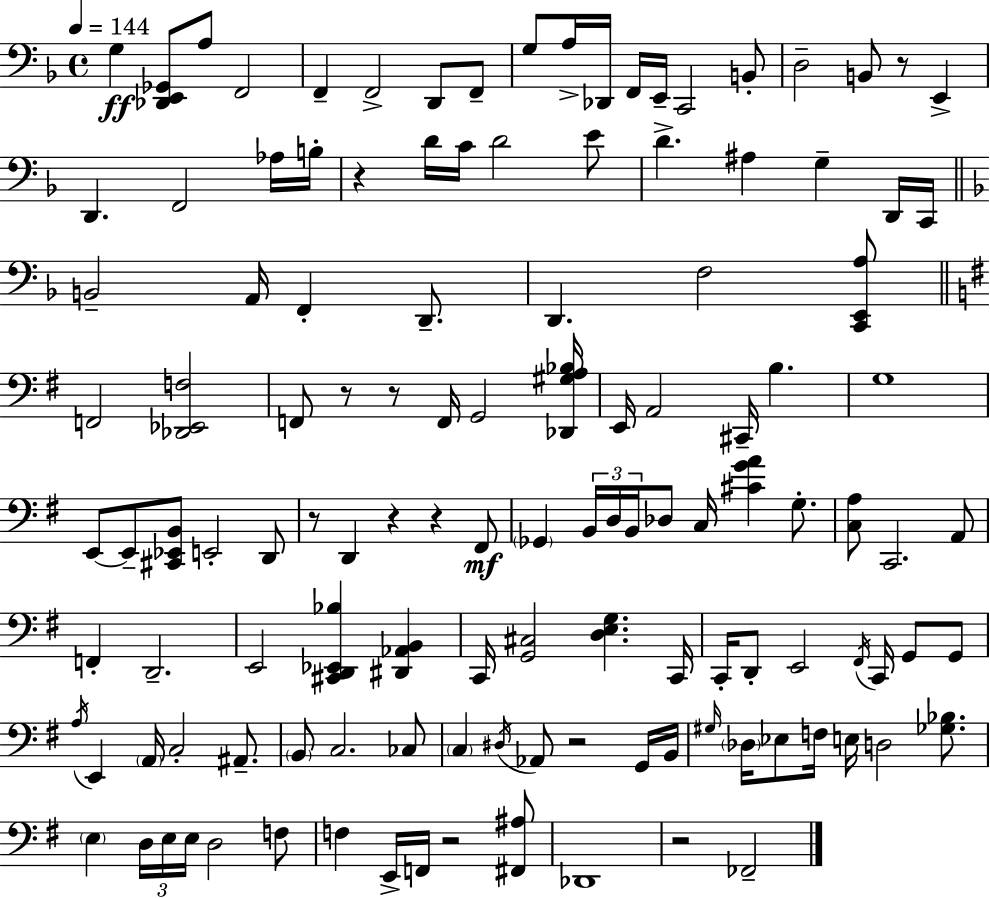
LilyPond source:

{
  \clef bass
  \time 4/4
  \defaultTimeSignature
  \key f \major
  \tempo 4 = 144
  g4\ff <des, e, ges,>8 a8 f,2 | f,4-- f,2-> d,8 f,8-- | g8 a16-> des,16 f,16 e,16-- c,2 b,8-. | d2-- b,8 r8 e,4-> | \break d,4. f,2 aes16 b16-. | r4 d'16 c'16 d'2 e'8 | d'4.-> ais4 g4-- d,16 c,16 | \bar "||" \break \key d \minor b,2-- a,16 f,4-. d,8.-- | d,4. f2 <c, e, a>8 | \bar "||" \break \key e \minor f,2 <des, ees, f>2 | f,8 r8 r8 f,16 g,2 <des, gis a bes>16 | e,16 a,2 cis,16-- b4. | g1 | \break e,8~ e,8-- <cis, ees, b,>8 e,2-. d,8 | r8 d,4 r4 r4 fis,8\mf | \parenthesize ges,4 \tuplet 3/2 { b,16 d16 b,16 } des8 c16 <cis' g' a'>4 g8.-. | <c a>8 c,2. a,8 | \break f,4-. d,2.-- | e,2 <cis, d, ees, bes>4 <dis, aes, b,>4 | c,16 <g, cis>2 <d e g>4. c,16 | c,16-. d,8-. e,2 \acciaccatura { fis,16 } c,16 g,8 g,8 | \break \acciaccatura { a16 } e,4 \parenthesize a,16 c2-. ais,8.-- | \parenthesize b,8 c2. ces8 | \parenthesize c4 \acciaccatura { dis16 } aes,8 r2 g,16 b,16 | \grace { gis16 } \parenthesize des16 ees8 f16 e16 d2 <ges bes>8. | \break \parenthesize e4 \tuplet 3/2 { d16 e16 e16 } d2 f8 | f4 e,16-> f,16 r2 <fis, ais>8 | des,1 | r2 fes,2-- | \break \bar "|."
}